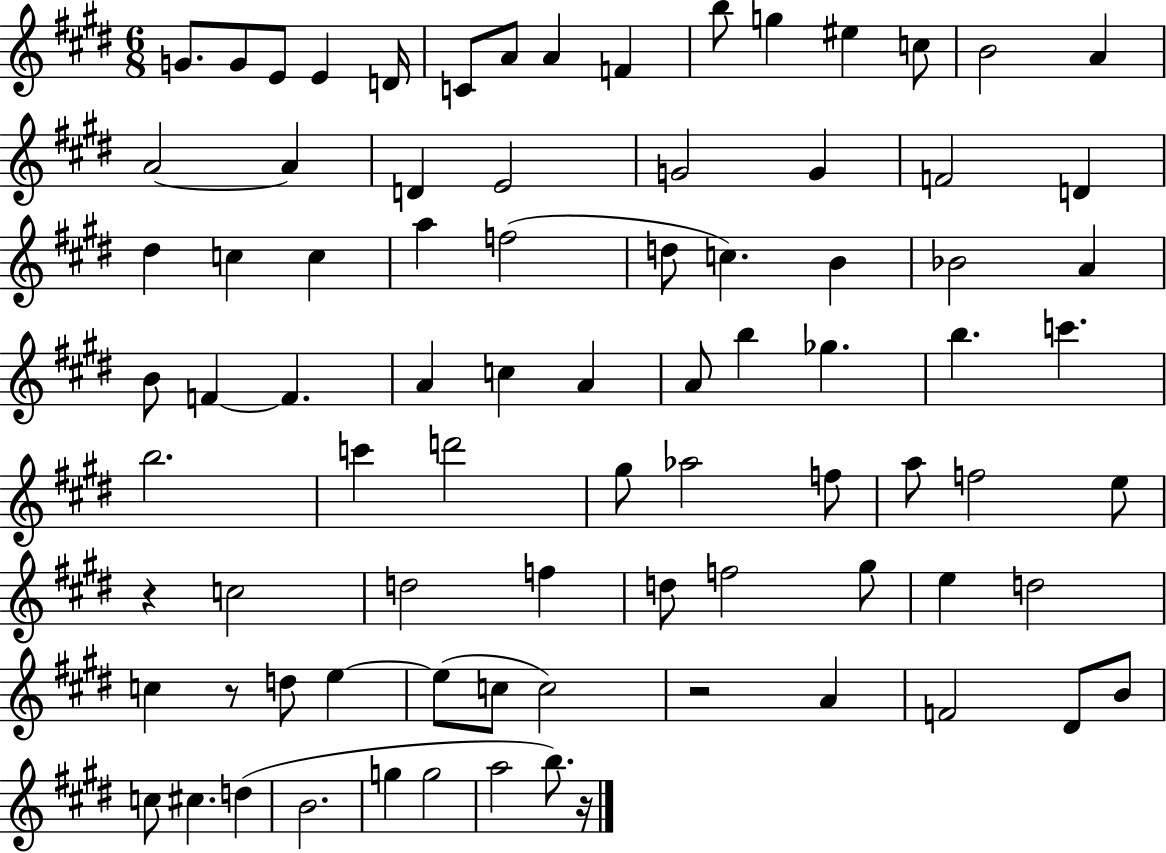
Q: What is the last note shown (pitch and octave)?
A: B5